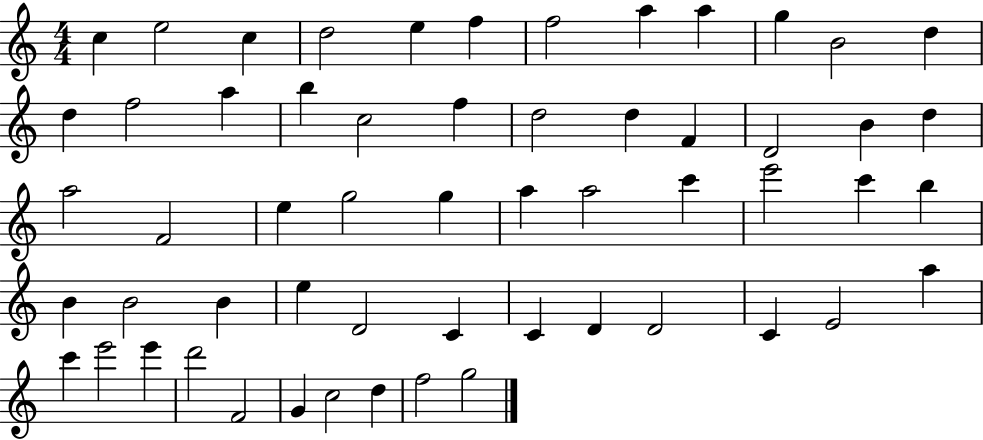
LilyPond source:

{
  \clef treble
  \numericTimeSignature
  \time 4/4
  \key c \major
  c''4 e''2 c''4 | d''2 e''4 f''4 | f''2 a''4 a''4 | g''4 b'2 d''4 | \break d''4 f''2 a''4 | b''4 c''2 f''4 | d''2 d''4 f'4 | d'2 b'4 d''4 | \break a''2 f'2 | e''4 g''2 g''4 | a''4 a''2 c'''4 | e'''2 c'''4 b''4 | \break b'4 b'2 b'4 | e''4 d'2 c'4 | c'4 d'4 d'2 | c'4 e'2 a''4 | \break c'''4 e'''2 e'''4 | d'''2 f'2 | g'4 c''2 d''4 | f''2 g''2 | \break \bar "|."
}